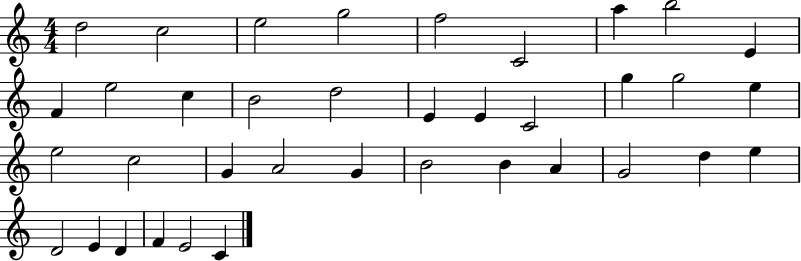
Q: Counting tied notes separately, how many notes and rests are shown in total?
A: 37